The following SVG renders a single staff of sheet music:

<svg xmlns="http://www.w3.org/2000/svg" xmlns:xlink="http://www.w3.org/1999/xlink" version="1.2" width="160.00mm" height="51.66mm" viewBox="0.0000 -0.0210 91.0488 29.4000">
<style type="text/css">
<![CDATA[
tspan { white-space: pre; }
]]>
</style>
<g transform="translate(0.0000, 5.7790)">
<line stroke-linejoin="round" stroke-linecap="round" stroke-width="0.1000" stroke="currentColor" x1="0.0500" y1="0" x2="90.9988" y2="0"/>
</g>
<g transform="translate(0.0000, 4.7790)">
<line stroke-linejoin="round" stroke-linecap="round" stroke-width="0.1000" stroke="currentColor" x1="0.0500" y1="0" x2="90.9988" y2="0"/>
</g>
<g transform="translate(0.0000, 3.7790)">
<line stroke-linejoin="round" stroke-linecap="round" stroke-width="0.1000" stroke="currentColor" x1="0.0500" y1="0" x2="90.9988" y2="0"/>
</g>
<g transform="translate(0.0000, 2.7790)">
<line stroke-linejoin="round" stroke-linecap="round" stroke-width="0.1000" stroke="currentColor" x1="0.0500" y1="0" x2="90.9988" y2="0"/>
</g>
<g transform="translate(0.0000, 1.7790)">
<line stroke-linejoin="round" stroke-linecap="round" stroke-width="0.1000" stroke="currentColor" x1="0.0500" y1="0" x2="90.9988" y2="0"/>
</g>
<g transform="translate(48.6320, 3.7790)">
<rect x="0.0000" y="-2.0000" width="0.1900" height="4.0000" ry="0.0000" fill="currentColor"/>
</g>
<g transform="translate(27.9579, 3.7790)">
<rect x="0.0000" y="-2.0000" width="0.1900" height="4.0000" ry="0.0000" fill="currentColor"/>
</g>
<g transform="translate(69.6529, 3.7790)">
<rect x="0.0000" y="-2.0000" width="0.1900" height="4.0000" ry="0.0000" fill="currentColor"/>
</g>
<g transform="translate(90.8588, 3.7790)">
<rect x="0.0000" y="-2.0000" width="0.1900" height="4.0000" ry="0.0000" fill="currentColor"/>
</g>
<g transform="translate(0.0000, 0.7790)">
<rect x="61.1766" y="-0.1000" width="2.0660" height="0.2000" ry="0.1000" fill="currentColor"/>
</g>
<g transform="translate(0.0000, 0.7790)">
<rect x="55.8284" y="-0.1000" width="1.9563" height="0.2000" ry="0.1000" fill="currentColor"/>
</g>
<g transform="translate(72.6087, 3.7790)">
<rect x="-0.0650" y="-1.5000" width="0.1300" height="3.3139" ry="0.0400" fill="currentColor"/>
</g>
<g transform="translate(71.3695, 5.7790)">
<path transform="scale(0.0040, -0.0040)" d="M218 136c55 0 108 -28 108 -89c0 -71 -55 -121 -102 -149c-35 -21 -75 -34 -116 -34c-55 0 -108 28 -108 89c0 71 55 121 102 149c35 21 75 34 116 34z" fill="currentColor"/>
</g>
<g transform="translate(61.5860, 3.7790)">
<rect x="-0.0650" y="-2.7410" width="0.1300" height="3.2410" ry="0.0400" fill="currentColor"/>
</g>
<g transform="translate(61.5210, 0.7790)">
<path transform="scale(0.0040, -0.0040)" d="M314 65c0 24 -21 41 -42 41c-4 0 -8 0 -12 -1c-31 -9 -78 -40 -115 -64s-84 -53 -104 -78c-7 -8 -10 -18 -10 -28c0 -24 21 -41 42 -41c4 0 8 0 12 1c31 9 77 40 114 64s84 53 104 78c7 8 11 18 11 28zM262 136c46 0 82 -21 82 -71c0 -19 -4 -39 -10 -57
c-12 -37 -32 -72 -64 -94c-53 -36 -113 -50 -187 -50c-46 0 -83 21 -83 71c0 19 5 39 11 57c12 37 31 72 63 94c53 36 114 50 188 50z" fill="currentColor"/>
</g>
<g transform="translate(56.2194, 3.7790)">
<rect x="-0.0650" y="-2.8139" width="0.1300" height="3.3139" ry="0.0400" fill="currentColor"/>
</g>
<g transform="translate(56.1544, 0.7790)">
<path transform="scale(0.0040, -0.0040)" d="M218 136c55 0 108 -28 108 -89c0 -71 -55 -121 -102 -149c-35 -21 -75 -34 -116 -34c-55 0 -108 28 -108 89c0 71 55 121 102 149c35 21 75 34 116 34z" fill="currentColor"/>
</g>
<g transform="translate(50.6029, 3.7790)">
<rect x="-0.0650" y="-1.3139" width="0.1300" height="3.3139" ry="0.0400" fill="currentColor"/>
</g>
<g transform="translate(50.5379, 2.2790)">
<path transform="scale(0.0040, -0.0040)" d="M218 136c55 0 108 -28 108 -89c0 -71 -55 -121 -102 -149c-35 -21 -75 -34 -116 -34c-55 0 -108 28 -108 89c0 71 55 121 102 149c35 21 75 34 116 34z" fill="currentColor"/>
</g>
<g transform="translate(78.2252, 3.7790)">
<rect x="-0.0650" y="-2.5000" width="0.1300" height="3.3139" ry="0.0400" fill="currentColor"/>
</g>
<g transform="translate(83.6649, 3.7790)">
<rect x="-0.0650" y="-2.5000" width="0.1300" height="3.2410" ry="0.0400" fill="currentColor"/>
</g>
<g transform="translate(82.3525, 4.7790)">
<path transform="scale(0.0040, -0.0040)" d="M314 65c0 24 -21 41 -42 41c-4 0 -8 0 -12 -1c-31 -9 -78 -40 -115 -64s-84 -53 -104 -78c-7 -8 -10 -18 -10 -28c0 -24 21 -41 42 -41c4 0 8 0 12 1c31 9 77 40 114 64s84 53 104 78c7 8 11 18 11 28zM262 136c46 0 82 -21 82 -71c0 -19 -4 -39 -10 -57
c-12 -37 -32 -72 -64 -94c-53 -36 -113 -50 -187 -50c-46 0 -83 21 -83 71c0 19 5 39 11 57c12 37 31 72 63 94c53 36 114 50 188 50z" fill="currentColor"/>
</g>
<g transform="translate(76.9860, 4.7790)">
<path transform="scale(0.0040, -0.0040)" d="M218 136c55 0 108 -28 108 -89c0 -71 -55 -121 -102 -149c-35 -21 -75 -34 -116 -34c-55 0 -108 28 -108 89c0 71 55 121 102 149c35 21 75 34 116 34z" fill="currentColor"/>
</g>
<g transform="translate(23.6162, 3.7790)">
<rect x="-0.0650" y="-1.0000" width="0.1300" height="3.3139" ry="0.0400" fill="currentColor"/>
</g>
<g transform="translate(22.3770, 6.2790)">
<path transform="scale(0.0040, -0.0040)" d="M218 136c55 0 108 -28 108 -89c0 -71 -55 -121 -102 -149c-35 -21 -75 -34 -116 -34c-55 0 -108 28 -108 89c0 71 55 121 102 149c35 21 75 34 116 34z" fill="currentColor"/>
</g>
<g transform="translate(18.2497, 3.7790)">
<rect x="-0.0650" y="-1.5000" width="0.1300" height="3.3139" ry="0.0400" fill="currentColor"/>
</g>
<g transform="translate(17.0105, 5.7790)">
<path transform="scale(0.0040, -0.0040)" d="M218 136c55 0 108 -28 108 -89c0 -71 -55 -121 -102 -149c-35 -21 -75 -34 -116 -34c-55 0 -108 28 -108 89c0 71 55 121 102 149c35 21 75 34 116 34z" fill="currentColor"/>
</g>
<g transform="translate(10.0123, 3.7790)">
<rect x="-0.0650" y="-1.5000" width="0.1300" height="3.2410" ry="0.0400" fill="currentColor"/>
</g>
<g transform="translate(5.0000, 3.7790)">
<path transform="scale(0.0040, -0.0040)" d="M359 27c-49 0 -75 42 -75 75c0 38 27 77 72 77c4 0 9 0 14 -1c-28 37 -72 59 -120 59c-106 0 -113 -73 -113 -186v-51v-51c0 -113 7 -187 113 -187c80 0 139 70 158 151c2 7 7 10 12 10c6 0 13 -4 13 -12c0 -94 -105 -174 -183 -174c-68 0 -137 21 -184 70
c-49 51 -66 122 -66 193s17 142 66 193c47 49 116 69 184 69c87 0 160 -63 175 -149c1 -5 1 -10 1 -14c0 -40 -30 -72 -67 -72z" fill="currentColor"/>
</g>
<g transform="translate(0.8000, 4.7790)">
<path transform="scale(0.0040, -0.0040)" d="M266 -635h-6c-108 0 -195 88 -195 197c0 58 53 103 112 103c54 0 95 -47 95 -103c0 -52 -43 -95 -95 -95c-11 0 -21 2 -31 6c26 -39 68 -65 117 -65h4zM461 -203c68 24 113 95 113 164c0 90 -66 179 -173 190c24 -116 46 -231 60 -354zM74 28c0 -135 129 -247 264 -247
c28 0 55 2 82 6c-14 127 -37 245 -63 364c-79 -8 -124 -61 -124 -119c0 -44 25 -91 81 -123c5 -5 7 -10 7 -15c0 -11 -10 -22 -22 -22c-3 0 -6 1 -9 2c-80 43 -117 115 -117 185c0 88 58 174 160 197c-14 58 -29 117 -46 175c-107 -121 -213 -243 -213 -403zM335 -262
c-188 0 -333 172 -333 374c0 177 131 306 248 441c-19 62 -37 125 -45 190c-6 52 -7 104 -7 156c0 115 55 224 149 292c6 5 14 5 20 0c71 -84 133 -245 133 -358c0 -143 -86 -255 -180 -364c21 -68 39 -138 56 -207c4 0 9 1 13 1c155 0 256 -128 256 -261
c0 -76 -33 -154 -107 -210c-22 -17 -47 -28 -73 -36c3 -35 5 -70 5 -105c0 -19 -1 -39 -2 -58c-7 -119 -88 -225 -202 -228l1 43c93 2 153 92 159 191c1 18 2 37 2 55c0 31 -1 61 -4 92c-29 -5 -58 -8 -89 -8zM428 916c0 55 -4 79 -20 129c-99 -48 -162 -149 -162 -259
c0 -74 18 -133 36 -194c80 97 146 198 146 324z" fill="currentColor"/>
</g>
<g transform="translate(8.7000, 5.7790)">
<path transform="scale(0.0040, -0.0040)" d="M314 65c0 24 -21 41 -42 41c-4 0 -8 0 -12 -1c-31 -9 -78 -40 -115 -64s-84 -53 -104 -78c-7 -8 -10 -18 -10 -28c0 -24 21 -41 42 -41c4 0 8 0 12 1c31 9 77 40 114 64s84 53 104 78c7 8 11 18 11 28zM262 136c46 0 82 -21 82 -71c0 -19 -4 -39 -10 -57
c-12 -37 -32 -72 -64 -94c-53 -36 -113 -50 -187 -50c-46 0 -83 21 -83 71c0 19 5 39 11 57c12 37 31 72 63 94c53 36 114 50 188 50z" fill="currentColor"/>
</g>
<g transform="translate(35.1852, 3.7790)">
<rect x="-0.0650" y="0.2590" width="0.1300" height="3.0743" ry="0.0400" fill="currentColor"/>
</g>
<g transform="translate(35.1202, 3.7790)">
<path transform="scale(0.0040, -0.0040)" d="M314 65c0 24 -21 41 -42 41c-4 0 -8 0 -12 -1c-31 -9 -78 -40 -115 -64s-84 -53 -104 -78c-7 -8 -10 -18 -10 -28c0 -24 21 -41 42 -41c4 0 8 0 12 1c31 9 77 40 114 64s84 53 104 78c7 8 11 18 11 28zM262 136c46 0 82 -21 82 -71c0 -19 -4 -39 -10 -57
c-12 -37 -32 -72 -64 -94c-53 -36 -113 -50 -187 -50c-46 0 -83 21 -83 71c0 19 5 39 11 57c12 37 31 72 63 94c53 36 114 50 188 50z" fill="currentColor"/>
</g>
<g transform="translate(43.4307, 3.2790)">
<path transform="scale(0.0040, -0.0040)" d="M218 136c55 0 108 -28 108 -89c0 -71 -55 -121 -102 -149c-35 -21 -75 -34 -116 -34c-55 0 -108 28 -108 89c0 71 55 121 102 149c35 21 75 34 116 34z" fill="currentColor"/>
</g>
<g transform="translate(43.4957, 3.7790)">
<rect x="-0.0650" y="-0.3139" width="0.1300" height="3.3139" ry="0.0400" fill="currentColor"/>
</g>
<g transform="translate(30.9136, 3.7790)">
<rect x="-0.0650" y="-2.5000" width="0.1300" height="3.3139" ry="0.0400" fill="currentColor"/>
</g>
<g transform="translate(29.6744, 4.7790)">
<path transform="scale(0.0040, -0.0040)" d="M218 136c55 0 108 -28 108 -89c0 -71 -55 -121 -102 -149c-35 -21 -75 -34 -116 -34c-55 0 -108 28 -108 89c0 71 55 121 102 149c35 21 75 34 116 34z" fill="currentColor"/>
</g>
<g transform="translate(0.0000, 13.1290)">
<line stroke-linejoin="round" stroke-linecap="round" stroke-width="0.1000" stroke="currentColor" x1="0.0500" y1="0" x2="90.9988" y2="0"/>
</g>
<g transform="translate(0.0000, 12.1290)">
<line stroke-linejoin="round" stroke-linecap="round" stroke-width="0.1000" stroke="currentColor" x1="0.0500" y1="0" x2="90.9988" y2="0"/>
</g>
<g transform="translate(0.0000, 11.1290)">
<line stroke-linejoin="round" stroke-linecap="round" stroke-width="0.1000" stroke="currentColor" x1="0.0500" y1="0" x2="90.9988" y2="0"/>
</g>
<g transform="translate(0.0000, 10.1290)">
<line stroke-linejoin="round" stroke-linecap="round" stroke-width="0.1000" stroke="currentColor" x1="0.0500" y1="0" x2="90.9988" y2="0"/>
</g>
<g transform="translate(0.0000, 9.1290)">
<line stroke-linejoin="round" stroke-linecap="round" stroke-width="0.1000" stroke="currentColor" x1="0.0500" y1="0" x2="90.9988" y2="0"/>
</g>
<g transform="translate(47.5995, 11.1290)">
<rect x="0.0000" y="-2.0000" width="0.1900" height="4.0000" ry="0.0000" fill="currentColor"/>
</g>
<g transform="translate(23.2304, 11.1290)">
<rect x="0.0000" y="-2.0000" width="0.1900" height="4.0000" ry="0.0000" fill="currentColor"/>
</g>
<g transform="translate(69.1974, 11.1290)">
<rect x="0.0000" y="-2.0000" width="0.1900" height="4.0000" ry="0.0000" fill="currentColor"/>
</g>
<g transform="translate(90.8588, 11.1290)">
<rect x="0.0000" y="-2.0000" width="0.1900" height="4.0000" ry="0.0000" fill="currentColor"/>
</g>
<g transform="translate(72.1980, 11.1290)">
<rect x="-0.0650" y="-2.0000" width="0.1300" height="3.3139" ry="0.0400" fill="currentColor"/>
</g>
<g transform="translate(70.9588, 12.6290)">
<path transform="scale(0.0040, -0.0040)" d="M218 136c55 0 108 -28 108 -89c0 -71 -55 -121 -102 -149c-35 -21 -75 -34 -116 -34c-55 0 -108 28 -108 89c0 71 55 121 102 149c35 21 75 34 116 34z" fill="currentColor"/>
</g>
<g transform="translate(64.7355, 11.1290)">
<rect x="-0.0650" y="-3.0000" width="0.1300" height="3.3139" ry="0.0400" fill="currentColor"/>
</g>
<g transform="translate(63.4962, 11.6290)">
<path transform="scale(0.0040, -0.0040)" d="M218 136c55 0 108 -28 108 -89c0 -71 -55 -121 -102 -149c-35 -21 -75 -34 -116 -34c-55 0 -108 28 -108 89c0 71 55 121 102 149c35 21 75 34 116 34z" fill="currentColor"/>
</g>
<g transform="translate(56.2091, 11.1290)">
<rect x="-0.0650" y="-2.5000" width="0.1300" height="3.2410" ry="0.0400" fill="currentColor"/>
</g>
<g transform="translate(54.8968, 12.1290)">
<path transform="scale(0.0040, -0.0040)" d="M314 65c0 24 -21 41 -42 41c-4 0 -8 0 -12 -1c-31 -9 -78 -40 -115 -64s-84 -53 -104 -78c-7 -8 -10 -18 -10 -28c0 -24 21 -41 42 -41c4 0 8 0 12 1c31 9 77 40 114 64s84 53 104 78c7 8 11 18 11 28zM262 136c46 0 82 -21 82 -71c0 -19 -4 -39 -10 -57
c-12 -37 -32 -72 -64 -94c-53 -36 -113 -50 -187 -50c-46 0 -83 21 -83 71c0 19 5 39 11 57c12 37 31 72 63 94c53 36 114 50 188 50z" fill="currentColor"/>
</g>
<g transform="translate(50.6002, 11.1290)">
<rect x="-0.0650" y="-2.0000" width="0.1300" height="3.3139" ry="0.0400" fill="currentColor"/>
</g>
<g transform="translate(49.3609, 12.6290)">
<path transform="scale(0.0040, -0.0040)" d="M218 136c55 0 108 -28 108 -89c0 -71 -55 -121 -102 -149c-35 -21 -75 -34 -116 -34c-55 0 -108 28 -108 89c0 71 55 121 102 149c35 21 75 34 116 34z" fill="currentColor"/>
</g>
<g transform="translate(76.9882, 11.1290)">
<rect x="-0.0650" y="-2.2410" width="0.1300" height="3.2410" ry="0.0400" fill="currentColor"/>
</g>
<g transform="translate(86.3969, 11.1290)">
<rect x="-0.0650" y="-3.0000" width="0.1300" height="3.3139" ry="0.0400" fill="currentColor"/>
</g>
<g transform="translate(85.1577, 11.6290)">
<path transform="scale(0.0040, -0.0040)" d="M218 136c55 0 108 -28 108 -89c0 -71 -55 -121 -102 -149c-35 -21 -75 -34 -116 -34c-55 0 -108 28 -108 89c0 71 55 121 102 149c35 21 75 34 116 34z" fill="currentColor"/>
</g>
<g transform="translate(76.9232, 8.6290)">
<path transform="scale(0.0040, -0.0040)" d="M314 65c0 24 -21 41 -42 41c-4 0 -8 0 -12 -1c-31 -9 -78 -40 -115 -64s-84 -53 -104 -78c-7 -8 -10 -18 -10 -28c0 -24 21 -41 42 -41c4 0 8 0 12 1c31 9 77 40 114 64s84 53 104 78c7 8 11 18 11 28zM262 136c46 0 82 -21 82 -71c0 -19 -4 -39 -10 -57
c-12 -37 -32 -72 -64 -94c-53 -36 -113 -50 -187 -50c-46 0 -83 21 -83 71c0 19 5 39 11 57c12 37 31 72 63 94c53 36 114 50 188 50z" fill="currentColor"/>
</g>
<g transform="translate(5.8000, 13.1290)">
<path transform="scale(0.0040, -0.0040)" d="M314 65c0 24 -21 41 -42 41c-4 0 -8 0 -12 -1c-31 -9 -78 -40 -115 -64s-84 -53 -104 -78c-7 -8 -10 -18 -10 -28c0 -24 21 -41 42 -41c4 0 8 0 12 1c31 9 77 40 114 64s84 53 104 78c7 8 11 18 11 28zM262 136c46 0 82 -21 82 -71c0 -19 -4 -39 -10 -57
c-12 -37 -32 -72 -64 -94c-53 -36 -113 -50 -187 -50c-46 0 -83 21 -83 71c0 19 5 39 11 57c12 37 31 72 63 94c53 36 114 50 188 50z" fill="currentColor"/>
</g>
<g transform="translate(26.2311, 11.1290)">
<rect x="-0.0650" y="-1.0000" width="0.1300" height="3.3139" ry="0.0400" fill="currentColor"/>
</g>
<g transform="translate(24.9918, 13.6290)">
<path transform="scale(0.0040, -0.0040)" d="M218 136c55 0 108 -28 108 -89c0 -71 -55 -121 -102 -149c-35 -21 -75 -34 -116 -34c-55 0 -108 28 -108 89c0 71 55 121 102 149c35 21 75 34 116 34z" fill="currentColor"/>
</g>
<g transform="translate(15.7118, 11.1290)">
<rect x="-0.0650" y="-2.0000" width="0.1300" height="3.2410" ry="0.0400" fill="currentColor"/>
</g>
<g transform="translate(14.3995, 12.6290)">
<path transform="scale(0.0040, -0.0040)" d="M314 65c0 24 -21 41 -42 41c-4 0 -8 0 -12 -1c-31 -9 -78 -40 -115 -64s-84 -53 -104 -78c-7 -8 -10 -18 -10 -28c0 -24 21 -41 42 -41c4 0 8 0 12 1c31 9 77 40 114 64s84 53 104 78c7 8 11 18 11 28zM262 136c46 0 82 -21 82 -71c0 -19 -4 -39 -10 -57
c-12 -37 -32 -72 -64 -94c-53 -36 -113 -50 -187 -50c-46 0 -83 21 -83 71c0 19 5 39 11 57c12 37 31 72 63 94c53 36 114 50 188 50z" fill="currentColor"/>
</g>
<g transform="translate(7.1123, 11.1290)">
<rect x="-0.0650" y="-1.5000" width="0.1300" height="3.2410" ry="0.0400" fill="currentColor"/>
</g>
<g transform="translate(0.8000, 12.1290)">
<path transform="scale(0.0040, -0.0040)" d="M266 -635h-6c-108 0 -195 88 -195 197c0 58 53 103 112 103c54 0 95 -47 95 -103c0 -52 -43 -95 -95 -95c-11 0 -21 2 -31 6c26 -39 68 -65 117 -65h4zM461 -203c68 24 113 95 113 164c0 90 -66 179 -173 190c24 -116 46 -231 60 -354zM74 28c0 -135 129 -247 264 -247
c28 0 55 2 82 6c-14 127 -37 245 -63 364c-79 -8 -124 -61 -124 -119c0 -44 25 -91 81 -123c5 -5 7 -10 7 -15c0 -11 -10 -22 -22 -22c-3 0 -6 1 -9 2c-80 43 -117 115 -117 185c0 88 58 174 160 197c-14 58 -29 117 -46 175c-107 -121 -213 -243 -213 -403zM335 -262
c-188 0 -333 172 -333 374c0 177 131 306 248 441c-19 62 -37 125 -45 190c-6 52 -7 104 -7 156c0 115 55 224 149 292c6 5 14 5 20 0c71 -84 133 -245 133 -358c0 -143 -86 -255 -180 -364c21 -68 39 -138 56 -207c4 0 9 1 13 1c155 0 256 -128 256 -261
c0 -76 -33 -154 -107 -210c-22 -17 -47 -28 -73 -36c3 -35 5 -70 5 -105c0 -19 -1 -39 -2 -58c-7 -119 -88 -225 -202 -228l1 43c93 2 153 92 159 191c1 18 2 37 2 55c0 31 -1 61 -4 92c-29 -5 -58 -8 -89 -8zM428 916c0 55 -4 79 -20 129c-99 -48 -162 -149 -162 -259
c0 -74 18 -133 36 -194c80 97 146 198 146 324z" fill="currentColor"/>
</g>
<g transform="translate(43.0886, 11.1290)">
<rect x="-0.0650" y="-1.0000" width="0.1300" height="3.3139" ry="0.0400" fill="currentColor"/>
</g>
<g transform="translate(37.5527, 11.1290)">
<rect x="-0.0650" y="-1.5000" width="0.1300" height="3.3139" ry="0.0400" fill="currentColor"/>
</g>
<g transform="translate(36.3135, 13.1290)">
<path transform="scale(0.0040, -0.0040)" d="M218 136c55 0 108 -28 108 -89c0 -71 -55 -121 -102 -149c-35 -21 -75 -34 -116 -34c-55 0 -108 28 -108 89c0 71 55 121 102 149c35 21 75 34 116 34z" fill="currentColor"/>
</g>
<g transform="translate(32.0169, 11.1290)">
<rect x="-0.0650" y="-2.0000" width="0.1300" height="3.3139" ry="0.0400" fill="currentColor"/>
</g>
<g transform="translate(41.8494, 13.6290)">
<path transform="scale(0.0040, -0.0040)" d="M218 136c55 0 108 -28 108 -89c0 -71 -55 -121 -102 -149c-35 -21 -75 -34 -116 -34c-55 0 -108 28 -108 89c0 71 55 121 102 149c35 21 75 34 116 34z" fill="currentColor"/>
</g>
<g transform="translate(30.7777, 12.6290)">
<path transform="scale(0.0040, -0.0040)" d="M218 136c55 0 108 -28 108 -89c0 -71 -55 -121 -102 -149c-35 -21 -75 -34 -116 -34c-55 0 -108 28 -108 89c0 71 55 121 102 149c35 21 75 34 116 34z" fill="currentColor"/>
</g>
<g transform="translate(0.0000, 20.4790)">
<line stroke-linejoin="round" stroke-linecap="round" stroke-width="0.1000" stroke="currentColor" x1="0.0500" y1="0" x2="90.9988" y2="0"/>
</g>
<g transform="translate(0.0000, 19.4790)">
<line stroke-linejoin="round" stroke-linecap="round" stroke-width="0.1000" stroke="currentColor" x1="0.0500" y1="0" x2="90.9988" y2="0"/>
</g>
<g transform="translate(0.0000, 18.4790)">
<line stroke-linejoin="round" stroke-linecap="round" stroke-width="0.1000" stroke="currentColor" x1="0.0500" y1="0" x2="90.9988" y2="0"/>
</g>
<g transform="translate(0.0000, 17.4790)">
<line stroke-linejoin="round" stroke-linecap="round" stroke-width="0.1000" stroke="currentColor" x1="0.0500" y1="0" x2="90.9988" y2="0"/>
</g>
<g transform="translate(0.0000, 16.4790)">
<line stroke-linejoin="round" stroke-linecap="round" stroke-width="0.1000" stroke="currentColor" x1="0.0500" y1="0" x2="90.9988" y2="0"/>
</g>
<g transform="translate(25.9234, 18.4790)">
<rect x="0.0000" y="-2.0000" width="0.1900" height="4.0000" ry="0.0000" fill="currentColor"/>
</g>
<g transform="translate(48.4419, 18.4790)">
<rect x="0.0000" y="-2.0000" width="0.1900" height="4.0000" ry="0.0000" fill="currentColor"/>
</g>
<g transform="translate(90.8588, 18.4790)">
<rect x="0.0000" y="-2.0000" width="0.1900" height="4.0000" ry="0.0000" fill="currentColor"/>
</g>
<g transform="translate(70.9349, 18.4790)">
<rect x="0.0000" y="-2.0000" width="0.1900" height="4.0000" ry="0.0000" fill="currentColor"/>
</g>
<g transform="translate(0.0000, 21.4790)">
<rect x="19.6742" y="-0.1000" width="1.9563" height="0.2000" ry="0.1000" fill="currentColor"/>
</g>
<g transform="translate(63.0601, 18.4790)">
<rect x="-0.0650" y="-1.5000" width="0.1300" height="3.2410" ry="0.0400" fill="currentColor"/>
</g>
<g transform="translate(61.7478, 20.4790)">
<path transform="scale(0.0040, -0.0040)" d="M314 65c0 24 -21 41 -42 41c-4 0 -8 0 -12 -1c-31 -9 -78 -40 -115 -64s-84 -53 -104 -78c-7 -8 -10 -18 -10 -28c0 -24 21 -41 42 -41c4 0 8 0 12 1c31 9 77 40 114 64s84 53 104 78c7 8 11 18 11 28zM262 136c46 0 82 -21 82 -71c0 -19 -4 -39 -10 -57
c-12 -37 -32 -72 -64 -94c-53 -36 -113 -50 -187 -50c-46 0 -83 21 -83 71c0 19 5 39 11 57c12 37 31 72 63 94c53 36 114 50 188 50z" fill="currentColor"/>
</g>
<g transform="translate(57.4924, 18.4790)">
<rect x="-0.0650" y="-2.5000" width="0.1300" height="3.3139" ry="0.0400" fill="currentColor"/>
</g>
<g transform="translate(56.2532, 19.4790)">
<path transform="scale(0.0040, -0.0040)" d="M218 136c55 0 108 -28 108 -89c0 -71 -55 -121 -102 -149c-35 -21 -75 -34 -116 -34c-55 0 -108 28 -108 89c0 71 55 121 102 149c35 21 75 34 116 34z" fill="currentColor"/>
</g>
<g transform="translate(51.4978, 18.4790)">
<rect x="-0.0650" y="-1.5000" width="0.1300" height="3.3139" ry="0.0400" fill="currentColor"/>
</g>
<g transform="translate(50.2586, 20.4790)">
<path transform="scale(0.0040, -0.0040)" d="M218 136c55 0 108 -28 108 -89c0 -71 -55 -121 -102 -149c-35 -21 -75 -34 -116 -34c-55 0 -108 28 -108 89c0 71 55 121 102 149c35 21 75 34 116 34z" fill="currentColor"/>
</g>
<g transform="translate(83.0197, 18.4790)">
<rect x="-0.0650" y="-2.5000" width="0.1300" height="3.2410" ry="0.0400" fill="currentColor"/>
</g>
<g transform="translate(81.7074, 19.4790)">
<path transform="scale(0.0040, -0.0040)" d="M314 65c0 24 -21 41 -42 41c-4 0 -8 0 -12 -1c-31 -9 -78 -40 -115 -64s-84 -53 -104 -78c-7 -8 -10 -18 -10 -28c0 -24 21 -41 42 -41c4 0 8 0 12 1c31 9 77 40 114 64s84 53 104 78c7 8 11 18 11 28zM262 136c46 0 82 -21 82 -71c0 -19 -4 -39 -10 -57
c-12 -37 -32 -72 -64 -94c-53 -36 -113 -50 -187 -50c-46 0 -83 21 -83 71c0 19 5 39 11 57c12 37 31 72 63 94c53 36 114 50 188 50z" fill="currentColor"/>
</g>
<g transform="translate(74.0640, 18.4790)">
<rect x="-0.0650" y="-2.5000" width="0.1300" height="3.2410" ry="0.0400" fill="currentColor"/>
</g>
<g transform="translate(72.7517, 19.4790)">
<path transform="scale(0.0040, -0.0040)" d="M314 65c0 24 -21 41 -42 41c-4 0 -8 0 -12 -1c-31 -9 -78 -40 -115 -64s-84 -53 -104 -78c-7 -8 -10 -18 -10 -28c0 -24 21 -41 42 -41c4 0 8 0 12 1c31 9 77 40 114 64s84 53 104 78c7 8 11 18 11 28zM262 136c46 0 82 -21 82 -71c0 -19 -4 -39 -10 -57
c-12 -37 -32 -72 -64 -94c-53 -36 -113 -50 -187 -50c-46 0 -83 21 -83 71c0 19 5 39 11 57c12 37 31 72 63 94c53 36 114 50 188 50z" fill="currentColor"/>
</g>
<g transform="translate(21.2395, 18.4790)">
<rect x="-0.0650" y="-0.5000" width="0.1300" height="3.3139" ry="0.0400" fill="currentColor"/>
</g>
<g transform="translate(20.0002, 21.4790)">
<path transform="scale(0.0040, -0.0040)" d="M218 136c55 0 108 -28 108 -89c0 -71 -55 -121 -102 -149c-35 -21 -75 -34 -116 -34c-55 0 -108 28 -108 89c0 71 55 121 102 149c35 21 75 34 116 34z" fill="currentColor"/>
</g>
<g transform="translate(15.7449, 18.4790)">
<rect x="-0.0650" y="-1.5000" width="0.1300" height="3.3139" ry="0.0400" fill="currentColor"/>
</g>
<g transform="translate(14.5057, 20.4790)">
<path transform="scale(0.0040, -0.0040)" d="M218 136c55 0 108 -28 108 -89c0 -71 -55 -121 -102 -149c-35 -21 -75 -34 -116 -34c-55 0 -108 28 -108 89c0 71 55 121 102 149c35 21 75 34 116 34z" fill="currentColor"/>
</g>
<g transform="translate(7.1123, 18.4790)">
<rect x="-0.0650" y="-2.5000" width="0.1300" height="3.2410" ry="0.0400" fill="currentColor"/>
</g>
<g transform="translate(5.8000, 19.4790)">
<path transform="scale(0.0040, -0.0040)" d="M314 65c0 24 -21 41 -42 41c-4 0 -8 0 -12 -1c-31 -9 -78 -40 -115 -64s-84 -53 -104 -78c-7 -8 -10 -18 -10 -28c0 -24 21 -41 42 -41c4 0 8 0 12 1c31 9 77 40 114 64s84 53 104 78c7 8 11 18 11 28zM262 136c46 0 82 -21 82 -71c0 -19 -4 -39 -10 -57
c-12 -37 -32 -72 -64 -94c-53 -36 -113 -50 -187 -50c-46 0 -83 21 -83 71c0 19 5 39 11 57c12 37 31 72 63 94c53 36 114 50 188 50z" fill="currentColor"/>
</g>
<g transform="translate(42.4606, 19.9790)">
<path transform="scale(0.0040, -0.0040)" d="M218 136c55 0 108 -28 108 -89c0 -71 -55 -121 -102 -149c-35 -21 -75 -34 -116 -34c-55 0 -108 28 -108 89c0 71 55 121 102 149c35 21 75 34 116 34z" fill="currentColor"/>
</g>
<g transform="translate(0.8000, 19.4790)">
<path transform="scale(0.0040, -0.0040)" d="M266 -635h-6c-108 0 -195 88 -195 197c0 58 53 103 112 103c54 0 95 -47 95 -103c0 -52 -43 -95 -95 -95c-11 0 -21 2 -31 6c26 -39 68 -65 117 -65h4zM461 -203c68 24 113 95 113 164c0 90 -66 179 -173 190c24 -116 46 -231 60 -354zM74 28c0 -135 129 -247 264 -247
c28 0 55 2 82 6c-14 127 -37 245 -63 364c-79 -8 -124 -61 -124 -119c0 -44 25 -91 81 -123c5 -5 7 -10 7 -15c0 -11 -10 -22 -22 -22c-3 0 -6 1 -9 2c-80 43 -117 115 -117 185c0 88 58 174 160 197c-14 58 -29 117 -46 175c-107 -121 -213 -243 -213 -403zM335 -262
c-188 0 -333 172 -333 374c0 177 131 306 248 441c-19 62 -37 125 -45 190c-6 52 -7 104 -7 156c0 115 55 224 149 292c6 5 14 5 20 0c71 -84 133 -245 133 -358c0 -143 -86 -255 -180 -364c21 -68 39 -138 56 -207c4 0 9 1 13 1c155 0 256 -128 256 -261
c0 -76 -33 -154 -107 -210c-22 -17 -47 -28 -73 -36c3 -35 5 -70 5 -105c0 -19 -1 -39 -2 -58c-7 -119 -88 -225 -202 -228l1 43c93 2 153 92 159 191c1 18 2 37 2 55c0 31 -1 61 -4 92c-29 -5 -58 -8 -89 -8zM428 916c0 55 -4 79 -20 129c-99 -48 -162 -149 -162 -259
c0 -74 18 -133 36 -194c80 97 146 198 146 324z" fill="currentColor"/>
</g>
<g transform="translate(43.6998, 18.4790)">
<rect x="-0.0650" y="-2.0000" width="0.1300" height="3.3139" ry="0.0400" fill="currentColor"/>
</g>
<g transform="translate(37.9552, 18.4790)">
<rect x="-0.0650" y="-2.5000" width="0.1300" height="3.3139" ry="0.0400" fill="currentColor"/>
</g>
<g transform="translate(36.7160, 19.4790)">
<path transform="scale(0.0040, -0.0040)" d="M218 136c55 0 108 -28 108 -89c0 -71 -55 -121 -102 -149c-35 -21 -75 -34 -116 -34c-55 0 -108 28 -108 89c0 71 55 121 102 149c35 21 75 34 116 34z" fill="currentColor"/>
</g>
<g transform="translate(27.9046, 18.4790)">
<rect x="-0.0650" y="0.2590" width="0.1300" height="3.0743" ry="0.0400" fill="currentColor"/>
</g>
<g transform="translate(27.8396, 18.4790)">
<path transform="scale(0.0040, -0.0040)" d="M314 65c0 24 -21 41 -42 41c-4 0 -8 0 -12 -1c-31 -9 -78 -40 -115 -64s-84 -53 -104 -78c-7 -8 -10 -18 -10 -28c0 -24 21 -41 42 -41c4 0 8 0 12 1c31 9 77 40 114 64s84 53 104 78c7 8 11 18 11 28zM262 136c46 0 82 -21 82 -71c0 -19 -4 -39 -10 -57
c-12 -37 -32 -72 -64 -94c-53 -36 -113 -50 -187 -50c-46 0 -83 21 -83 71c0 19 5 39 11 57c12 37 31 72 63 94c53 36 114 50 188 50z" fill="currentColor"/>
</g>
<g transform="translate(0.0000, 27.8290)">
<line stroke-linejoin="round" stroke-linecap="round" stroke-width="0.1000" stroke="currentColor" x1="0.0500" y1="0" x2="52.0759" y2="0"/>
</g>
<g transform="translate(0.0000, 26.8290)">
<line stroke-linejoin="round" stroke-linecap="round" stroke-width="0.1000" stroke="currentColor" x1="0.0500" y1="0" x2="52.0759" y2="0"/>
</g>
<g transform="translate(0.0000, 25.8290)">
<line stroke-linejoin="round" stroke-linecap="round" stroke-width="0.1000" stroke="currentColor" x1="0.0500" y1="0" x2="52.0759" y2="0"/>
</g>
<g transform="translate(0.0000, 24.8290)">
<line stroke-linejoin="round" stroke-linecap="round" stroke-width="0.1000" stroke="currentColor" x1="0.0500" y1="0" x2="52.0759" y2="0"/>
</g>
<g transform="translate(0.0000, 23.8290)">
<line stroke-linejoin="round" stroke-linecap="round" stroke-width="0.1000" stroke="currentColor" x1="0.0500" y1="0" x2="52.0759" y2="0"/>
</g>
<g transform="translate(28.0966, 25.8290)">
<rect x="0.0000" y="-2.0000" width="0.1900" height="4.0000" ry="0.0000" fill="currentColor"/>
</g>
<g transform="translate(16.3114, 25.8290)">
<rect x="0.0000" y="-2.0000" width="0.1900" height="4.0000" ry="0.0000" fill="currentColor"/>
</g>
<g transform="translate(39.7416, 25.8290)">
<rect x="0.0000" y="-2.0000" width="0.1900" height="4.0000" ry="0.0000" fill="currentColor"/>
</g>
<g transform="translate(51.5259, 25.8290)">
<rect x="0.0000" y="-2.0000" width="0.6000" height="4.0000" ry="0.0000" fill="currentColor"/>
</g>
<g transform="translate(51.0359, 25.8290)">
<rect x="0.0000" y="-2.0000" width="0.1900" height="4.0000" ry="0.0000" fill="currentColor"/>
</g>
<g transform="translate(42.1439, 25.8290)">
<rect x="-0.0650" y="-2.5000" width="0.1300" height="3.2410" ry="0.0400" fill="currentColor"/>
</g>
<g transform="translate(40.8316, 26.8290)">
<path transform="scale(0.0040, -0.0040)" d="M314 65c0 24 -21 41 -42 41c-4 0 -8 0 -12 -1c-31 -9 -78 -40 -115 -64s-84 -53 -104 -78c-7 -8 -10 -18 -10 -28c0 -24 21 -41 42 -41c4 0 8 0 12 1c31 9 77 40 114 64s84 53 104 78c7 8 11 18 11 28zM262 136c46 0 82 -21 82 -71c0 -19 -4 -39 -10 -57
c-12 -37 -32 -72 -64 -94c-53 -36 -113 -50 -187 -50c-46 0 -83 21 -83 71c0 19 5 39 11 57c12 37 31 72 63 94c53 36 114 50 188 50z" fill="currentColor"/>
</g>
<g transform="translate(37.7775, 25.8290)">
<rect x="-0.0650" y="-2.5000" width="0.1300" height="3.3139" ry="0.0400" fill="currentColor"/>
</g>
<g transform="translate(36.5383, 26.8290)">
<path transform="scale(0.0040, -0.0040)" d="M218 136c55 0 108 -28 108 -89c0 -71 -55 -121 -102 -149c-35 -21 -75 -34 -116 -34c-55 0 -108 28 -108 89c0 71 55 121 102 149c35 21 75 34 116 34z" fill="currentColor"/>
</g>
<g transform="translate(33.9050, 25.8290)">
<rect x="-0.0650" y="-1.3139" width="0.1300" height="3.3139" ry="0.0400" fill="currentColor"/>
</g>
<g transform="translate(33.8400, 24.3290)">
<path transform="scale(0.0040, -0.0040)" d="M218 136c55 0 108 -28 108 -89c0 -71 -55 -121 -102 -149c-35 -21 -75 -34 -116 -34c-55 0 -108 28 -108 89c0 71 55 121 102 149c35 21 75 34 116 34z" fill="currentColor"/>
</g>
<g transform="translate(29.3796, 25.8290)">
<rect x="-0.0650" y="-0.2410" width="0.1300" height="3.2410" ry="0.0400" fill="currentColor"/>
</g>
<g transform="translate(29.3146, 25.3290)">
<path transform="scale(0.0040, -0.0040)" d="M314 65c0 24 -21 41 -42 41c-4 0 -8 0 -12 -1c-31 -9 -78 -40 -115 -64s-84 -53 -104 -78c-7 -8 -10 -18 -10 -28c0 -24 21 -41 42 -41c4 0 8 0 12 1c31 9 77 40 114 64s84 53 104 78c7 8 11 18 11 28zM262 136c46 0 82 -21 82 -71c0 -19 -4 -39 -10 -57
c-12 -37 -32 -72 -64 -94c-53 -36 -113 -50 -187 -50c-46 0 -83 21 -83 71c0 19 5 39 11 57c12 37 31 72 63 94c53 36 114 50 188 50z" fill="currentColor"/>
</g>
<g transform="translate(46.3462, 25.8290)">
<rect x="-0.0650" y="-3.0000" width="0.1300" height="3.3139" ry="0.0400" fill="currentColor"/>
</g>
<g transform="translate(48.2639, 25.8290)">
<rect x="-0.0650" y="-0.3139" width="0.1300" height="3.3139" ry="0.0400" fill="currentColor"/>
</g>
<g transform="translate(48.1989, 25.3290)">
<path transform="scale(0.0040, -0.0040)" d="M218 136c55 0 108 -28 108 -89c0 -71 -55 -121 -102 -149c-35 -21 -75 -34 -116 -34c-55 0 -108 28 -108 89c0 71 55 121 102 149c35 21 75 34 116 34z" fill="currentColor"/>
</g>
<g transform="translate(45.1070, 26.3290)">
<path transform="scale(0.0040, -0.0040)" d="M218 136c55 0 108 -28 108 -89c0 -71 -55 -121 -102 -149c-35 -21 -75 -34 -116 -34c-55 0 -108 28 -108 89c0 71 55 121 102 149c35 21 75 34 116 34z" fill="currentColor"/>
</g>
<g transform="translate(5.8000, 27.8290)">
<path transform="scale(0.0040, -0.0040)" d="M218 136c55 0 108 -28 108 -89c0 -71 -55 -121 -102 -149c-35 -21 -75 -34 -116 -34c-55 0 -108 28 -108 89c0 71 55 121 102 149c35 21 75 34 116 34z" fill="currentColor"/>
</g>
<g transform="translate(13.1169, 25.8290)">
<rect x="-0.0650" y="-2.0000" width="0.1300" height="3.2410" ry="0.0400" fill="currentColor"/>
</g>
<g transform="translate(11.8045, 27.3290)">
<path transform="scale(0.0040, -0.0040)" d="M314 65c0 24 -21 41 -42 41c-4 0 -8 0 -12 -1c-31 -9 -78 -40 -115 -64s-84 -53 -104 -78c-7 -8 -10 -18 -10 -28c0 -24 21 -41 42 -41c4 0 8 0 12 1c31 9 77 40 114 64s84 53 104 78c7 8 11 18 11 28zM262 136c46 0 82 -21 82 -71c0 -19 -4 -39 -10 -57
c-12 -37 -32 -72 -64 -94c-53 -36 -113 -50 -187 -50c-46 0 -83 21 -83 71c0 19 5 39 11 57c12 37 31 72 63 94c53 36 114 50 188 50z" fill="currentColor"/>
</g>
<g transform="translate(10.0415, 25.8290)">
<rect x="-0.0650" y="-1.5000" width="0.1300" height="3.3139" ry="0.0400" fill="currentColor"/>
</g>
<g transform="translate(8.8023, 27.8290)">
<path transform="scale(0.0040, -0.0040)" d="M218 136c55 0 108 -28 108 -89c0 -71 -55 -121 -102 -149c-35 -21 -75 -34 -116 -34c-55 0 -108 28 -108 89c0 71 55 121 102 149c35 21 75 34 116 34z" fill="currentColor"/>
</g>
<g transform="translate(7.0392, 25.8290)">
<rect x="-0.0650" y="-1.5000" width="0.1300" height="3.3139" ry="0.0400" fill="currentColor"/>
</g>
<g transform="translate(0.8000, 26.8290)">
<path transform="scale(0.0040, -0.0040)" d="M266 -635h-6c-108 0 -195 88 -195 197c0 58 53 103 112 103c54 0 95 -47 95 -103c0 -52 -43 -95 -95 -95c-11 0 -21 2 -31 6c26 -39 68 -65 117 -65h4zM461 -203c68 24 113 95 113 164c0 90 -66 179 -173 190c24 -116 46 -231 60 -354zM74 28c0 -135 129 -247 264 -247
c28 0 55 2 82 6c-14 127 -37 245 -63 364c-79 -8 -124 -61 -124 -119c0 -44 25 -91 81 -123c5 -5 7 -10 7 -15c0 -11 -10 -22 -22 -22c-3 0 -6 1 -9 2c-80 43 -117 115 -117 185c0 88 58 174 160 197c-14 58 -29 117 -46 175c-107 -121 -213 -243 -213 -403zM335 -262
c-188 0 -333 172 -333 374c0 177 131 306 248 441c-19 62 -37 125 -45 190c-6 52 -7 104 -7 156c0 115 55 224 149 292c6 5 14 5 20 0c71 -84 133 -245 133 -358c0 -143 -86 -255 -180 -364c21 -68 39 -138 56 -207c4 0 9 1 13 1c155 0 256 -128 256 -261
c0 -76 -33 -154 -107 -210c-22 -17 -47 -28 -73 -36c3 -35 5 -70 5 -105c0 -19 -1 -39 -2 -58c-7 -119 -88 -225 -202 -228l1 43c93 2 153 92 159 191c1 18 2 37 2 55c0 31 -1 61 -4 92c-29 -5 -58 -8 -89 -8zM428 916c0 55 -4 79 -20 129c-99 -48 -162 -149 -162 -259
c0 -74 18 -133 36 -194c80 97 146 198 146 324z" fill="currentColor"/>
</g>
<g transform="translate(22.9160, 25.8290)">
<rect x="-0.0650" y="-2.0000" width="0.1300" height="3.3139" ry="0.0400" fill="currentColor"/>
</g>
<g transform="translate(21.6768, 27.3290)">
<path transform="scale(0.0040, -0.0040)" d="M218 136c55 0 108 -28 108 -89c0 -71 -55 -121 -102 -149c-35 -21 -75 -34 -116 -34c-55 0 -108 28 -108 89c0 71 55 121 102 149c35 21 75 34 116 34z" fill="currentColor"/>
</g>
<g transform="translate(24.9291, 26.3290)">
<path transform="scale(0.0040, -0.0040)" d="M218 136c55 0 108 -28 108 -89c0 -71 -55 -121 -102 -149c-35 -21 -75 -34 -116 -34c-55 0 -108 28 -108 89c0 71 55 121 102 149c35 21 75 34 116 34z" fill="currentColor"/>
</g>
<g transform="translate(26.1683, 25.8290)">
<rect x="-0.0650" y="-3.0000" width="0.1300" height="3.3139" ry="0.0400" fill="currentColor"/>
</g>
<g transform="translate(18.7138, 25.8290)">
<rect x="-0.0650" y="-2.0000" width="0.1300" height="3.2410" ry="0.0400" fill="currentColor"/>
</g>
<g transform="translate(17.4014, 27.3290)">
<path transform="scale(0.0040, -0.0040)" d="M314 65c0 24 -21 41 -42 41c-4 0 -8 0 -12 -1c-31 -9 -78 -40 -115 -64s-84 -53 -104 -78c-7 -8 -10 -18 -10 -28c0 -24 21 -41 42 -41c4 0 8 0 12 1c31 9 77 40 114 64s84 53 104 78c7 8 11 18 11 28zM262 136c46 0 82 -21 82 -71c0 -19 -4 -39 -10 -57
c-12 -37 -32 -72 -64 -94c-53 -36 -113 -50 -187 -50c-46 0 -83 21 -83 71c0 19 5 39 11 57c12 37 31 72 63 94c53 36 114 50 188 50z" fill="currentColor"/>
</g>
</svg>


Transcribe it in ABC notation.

X:1
T:
M:C
L:1/8
K:C
E4 E2 D2 | G2 B4 c2 | e2 a2 a4 | E2 G2 G4 |
E4 F4 | D2 F2 E2 D2 | F2 G4 A2 | F2 g4 A2 |
G4 E2 C2 | B4 G2 F2 | E2 G2 E4 | G4 G4 |
E2 E2 F4 | F4 F2 A2 | c4 e2 G2 | G4 A2 c2 |]